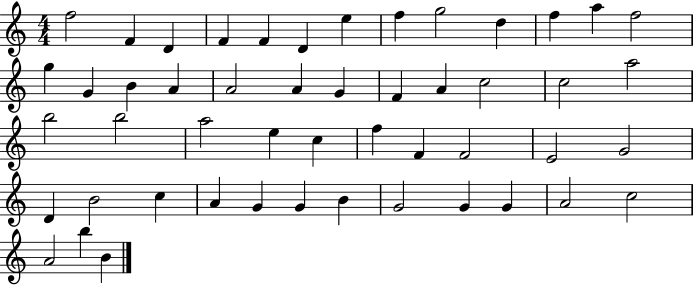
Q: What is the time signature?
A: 4/4